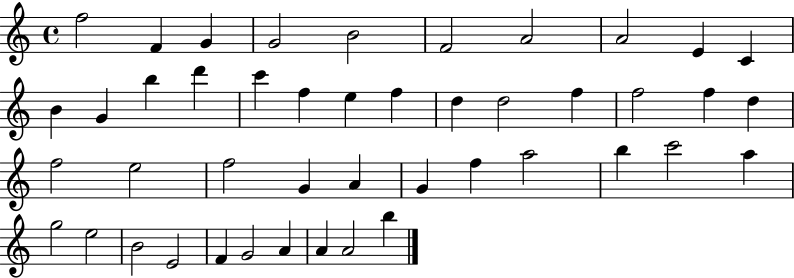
X:1
T:
M:C
L:1/8
K:C
f4 F2 G2 | G4 B4 | F4 A4 | A4 E2 C2 |
B2 G2 b2 d'2 | c'2 f2 e2 f2 | d2 d4 f2 | f4 f2 d2 |
f4 e4 | f4 G2 A2 | G2 f2 a4 | b2 c'4 a2 |
g4 e4 | B4 E4 | F2 G4 A2 | A2 A4 b2 |]